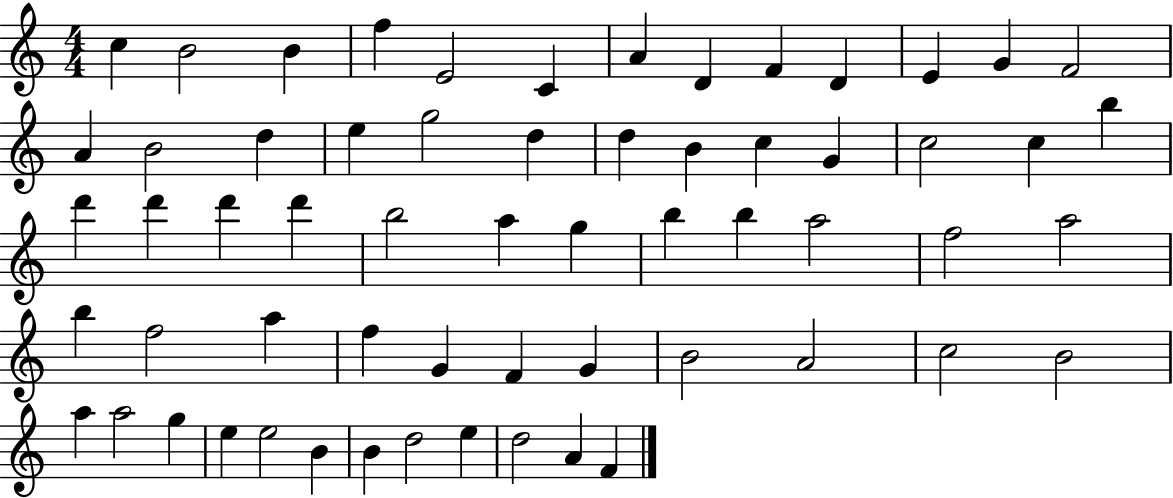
C5/q B4/h B4/q F5/q E4/h C4/q A4/q D4/q F4/q D4/q E4/q G4/q F4/h A4/q B4/h D5/q E5/q G5/h D5/q D5/q B4/q C5/q G4/q C5/h C5/q B5/q D6/q D6/q D6/q D6/q B5/h A5/q G5/q B5/q B5/q A5/h F5/h A5/h B5/q F5/h A5/q F5/q G4/q F4/q G4/q B4/h A4/h C5/h B4/h A5/q A5/h G5/q E5/q E5/h B4/q B4/q D5/h E5/q D5/h A4/q F4/q